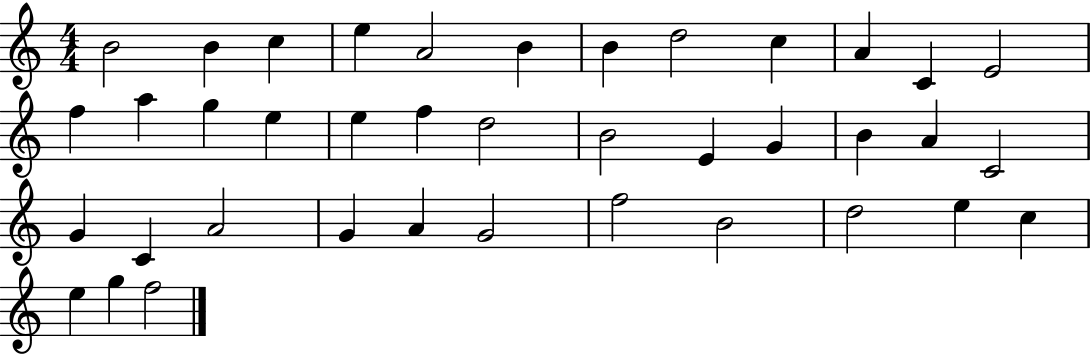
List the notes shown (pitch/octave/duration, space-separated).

B4/h B4/q C5/q E5/q A4/h B4/q B4/q D5/h C5/q A4/q C4/q E4/h F5/q A5/q G5/q E5/q E5/q F5/q D5/h B4/h E4/q G4/q B4/q A4/q C4/h G4/q C4/q A4/h G4/q A4/q G4/h F5/h B4/h D5/h E5/q C5/q E5/q G5/q F5/h